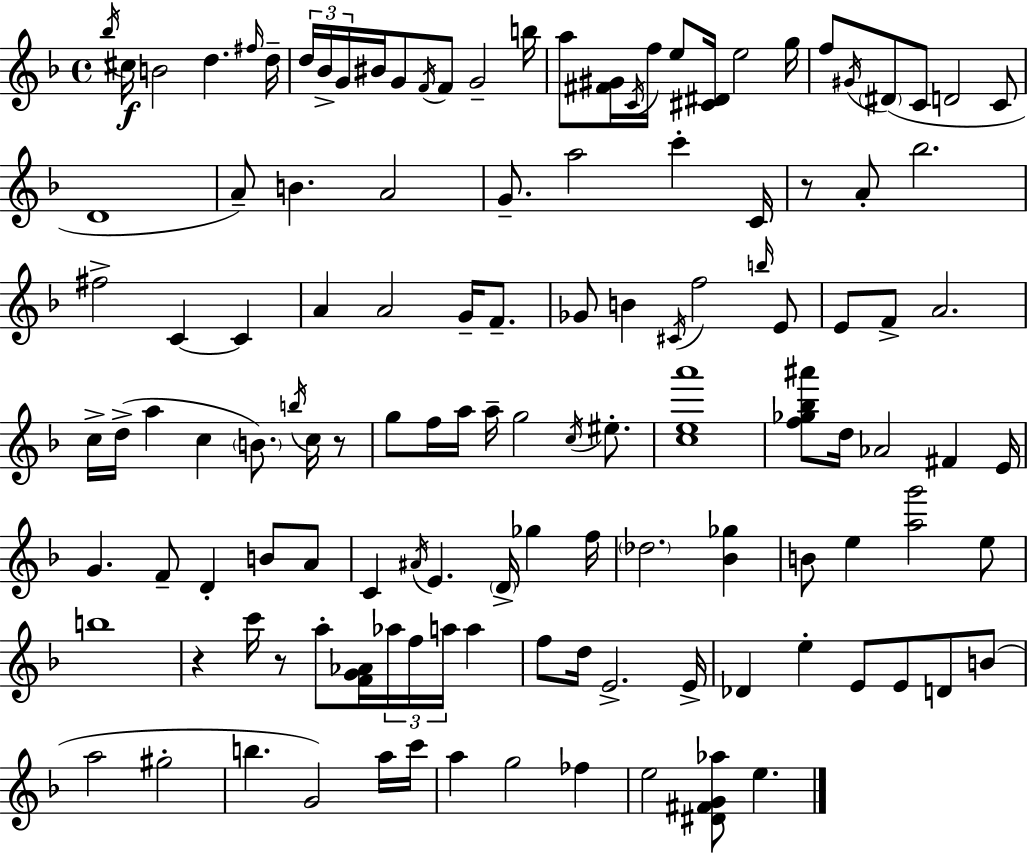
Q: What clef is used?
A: treble